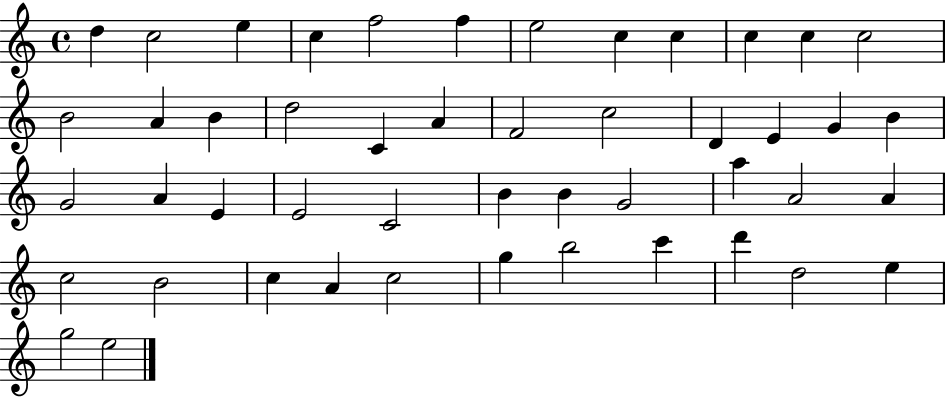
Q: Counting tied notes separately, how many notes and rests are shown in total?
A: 48